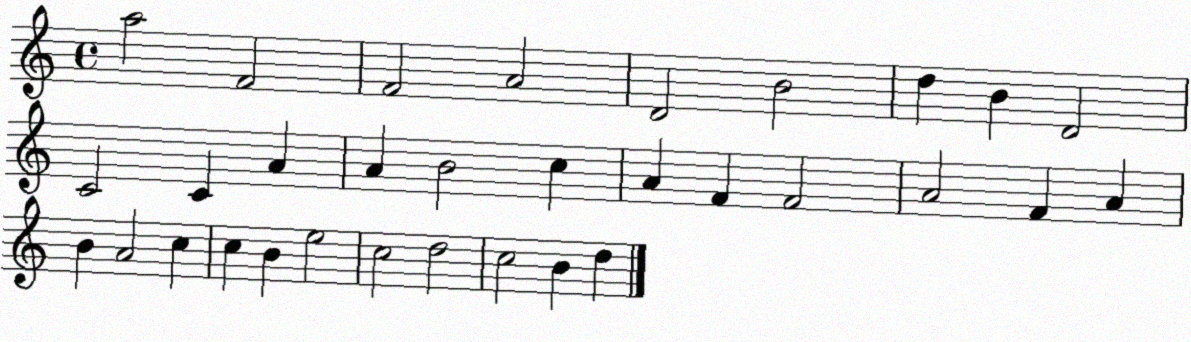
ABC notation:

X:1
T:
M:C
L:1/8
K:C
a4 F4 | F4 A4 | D4 B4 | d2 B2 D4 |
C4 C2 A2 | A2 B4 c2 | A2 F2 F4 | A4 F2 A2 |
B2 A4 c2 | c2 B2 e4 | c4 d4 | c4 B2 d2 |]